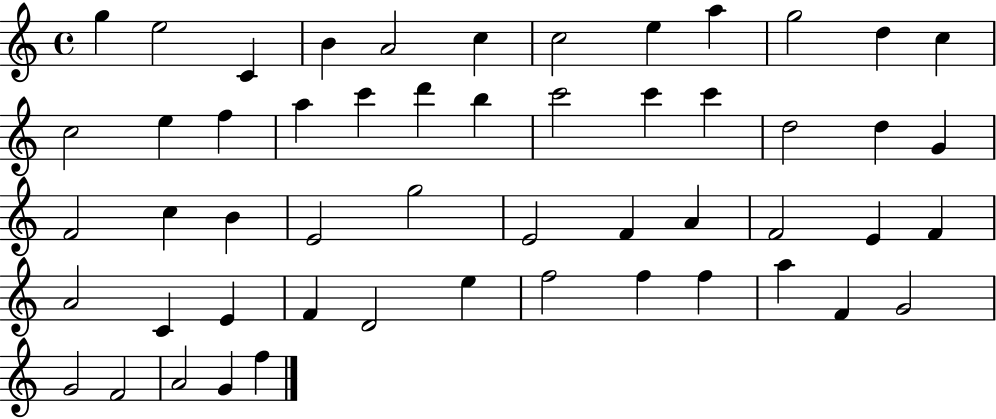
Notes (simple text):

G5/q E5/h C4/q B4/q A4/h C5/q C5/h E5/q A5/q G5/h D5/q C5/q C5/h E5/q F5/q A5/q C6/q D6/q B5/q C6/h C6/q C6/q D5/h D5/q G4/q F4/h C5/q B4/q E4/h G5/h E4/h F4/q A4/q F4/h E4/q F4/q A4/h C4/q E4/q F4/q D4/h E5/q F5/h F5/q F5/q A5/q F4/q G4/h G4/h F4/h A4/h G4/q F5/q